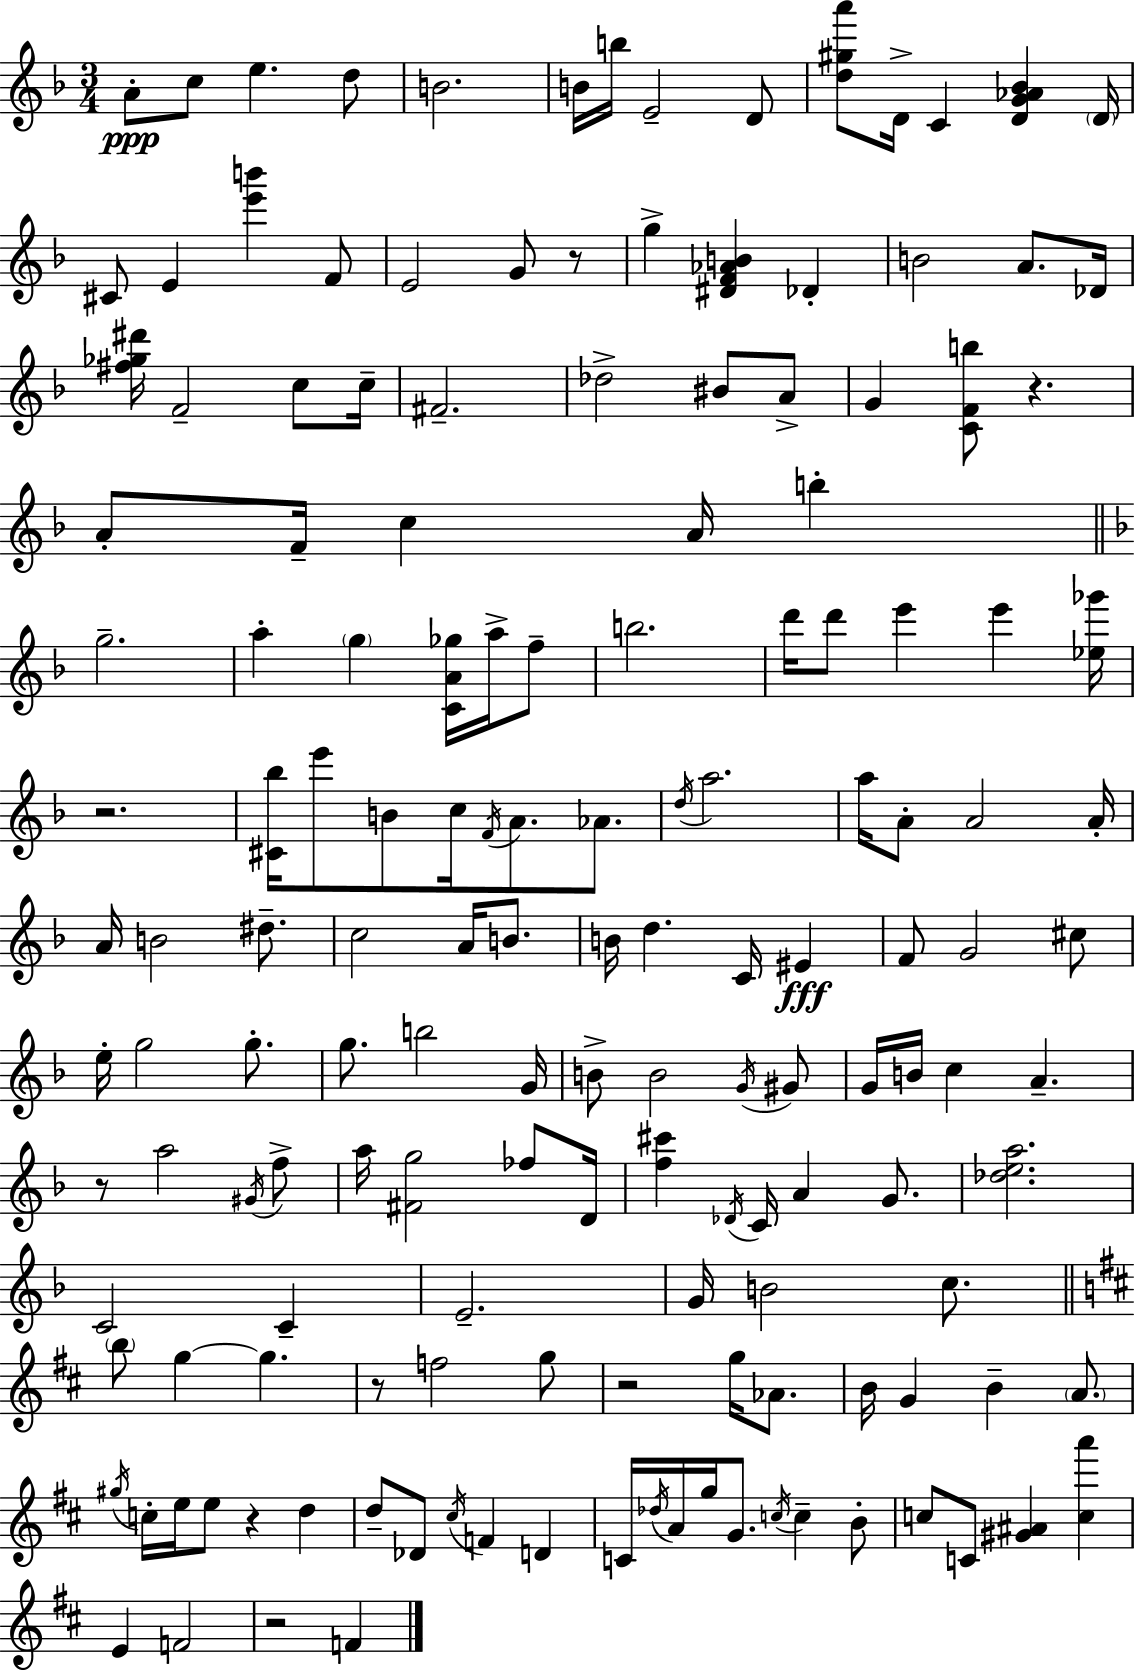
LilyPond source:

{
  \clef treble
  \numericTimeSignature
  \time 3/4
  \key f \major
  a'8-.\ppp c''8 e''4. d''8 | b'2. | b'16 b''16 e'2-- d'8 | <d'' gis'' a'''>8 d'16-> c'4 <d' g' aes' bes'>4 \parenthesize d'16 | \break cis'8 e'4 <e''' b'''>4 f'8 | e'2 g'8 r8 | g''4-> <dis' f' aes' b'>4 des'4-. | b'2 a'8. des'16 | \break <fis'' ges'' dis'''>16 f'2-- c''8 c''16-- | fis'2.-- | des''2-> bis'8 a'8-> | g'4 <c' f' b''>8 r4. | \break a'8-. f'16-- c''4 a'16 b''4-. | \bar "||" \break \key f \major g''2.-- | a''4-. \parenthesize g''4 <c' a' ges''>16 a''16-> f''8-- | b''2. | d'''16 d'''8 e'''4 e'''4 <ees'' ges'''>16 | \break r2. | <cis' bes''>16 e'''8 b'8 c''16 \acciaccatura { f'16 } a'8. aes'8. | \acciaccatura { d''16 } a''2. | a''16 a'8-. a'2 a'16-. | \break a'16 b'2 dis''8.-- | c''2 a'16 b'8. | b'16 d''4. c'16 eis'4\fff | f'8 g'2 cis''8 | \break e''16-. g''2 g''8.-. | g''8. b''2 g'16 | b'8-> b'2 \acciaccatura { g'16 } gis'8 | g'16 b'16 c''4 a'4.-- | \break r8 a''2 \acciaccatura { gis'16 } f''8-> | a''16 <fis' g''>2 fes''8 d'16 | <f'' cis'''>4 \acciaccatura { des'16 } c'16 a'4 g'8. | <des'' e'' a''>2. | \break c'2 c'4-- | e'2.-- | g'16 b'2 c''8. | \bar "||" \break \key d \major \parenthesize b''8 g''4~ g''4. | r8 f''2 g''8 | r2 g''16 aes'8. | b'16 g'4 b'4-- \parenthesize a'8. | \break \acciaccatura { gis''16 } c''16-. e''16 e''8 r4 d''4 | d''8-- des'8 \acciaccatura { cis''16 } f'4 d'4 | c'16 \acciaccatura { des''16 } a'16 g''16 g'8. \acciaccatura { c''16 } c''4-- b'8-. | c''8 c'8 <gis' ais'>4 <c'' a'''>4 | \break e'4 f'2 | r2 f'4 | \bar "|."
}